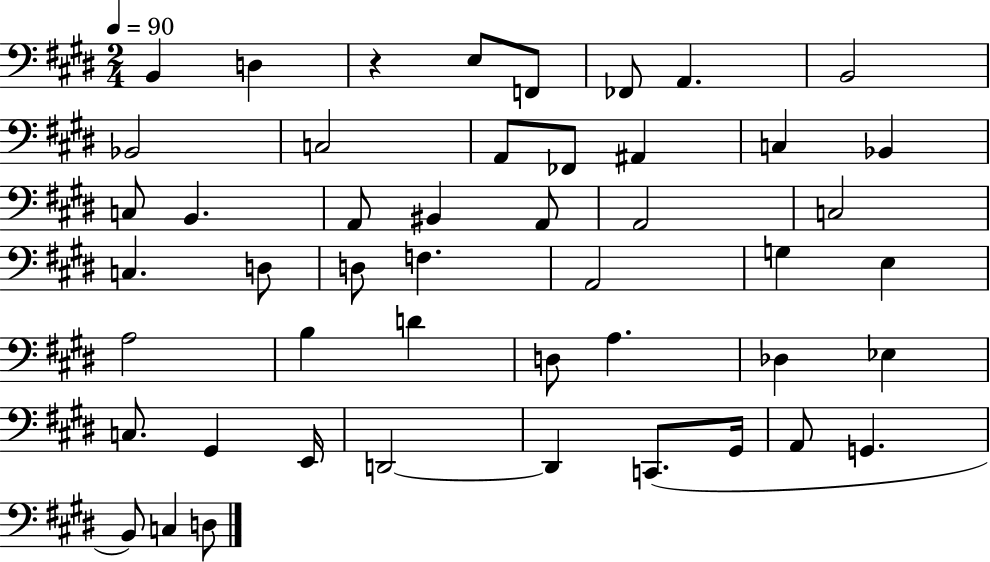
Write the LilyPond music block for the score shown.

{
  \clef bass
  \numericTimeSignature
  \time 2/4
  \key e \major
  \tempo 4 = 90
  b,4 d4 | r4 e8 f,8 | fes,8 a,4. | b,2 | \break bes,2 | c2 | a,8 fes,8 ais,4 | c4 bes,4 | \break c8 b,4. | a,8 bis,4 a,8 | a,2 | c2 | \break c4. d8 | d8 f4. | a,2 | g4 e4 | \break a2 | b4 d'4 | d8 a4. | des4 ees4 | \break c8. gis,4 e,16 | d,2~ | d,4 c,8.( gis,16 | a,8 g,4. | \break b,8) c4 d8 | \bar "|."
}